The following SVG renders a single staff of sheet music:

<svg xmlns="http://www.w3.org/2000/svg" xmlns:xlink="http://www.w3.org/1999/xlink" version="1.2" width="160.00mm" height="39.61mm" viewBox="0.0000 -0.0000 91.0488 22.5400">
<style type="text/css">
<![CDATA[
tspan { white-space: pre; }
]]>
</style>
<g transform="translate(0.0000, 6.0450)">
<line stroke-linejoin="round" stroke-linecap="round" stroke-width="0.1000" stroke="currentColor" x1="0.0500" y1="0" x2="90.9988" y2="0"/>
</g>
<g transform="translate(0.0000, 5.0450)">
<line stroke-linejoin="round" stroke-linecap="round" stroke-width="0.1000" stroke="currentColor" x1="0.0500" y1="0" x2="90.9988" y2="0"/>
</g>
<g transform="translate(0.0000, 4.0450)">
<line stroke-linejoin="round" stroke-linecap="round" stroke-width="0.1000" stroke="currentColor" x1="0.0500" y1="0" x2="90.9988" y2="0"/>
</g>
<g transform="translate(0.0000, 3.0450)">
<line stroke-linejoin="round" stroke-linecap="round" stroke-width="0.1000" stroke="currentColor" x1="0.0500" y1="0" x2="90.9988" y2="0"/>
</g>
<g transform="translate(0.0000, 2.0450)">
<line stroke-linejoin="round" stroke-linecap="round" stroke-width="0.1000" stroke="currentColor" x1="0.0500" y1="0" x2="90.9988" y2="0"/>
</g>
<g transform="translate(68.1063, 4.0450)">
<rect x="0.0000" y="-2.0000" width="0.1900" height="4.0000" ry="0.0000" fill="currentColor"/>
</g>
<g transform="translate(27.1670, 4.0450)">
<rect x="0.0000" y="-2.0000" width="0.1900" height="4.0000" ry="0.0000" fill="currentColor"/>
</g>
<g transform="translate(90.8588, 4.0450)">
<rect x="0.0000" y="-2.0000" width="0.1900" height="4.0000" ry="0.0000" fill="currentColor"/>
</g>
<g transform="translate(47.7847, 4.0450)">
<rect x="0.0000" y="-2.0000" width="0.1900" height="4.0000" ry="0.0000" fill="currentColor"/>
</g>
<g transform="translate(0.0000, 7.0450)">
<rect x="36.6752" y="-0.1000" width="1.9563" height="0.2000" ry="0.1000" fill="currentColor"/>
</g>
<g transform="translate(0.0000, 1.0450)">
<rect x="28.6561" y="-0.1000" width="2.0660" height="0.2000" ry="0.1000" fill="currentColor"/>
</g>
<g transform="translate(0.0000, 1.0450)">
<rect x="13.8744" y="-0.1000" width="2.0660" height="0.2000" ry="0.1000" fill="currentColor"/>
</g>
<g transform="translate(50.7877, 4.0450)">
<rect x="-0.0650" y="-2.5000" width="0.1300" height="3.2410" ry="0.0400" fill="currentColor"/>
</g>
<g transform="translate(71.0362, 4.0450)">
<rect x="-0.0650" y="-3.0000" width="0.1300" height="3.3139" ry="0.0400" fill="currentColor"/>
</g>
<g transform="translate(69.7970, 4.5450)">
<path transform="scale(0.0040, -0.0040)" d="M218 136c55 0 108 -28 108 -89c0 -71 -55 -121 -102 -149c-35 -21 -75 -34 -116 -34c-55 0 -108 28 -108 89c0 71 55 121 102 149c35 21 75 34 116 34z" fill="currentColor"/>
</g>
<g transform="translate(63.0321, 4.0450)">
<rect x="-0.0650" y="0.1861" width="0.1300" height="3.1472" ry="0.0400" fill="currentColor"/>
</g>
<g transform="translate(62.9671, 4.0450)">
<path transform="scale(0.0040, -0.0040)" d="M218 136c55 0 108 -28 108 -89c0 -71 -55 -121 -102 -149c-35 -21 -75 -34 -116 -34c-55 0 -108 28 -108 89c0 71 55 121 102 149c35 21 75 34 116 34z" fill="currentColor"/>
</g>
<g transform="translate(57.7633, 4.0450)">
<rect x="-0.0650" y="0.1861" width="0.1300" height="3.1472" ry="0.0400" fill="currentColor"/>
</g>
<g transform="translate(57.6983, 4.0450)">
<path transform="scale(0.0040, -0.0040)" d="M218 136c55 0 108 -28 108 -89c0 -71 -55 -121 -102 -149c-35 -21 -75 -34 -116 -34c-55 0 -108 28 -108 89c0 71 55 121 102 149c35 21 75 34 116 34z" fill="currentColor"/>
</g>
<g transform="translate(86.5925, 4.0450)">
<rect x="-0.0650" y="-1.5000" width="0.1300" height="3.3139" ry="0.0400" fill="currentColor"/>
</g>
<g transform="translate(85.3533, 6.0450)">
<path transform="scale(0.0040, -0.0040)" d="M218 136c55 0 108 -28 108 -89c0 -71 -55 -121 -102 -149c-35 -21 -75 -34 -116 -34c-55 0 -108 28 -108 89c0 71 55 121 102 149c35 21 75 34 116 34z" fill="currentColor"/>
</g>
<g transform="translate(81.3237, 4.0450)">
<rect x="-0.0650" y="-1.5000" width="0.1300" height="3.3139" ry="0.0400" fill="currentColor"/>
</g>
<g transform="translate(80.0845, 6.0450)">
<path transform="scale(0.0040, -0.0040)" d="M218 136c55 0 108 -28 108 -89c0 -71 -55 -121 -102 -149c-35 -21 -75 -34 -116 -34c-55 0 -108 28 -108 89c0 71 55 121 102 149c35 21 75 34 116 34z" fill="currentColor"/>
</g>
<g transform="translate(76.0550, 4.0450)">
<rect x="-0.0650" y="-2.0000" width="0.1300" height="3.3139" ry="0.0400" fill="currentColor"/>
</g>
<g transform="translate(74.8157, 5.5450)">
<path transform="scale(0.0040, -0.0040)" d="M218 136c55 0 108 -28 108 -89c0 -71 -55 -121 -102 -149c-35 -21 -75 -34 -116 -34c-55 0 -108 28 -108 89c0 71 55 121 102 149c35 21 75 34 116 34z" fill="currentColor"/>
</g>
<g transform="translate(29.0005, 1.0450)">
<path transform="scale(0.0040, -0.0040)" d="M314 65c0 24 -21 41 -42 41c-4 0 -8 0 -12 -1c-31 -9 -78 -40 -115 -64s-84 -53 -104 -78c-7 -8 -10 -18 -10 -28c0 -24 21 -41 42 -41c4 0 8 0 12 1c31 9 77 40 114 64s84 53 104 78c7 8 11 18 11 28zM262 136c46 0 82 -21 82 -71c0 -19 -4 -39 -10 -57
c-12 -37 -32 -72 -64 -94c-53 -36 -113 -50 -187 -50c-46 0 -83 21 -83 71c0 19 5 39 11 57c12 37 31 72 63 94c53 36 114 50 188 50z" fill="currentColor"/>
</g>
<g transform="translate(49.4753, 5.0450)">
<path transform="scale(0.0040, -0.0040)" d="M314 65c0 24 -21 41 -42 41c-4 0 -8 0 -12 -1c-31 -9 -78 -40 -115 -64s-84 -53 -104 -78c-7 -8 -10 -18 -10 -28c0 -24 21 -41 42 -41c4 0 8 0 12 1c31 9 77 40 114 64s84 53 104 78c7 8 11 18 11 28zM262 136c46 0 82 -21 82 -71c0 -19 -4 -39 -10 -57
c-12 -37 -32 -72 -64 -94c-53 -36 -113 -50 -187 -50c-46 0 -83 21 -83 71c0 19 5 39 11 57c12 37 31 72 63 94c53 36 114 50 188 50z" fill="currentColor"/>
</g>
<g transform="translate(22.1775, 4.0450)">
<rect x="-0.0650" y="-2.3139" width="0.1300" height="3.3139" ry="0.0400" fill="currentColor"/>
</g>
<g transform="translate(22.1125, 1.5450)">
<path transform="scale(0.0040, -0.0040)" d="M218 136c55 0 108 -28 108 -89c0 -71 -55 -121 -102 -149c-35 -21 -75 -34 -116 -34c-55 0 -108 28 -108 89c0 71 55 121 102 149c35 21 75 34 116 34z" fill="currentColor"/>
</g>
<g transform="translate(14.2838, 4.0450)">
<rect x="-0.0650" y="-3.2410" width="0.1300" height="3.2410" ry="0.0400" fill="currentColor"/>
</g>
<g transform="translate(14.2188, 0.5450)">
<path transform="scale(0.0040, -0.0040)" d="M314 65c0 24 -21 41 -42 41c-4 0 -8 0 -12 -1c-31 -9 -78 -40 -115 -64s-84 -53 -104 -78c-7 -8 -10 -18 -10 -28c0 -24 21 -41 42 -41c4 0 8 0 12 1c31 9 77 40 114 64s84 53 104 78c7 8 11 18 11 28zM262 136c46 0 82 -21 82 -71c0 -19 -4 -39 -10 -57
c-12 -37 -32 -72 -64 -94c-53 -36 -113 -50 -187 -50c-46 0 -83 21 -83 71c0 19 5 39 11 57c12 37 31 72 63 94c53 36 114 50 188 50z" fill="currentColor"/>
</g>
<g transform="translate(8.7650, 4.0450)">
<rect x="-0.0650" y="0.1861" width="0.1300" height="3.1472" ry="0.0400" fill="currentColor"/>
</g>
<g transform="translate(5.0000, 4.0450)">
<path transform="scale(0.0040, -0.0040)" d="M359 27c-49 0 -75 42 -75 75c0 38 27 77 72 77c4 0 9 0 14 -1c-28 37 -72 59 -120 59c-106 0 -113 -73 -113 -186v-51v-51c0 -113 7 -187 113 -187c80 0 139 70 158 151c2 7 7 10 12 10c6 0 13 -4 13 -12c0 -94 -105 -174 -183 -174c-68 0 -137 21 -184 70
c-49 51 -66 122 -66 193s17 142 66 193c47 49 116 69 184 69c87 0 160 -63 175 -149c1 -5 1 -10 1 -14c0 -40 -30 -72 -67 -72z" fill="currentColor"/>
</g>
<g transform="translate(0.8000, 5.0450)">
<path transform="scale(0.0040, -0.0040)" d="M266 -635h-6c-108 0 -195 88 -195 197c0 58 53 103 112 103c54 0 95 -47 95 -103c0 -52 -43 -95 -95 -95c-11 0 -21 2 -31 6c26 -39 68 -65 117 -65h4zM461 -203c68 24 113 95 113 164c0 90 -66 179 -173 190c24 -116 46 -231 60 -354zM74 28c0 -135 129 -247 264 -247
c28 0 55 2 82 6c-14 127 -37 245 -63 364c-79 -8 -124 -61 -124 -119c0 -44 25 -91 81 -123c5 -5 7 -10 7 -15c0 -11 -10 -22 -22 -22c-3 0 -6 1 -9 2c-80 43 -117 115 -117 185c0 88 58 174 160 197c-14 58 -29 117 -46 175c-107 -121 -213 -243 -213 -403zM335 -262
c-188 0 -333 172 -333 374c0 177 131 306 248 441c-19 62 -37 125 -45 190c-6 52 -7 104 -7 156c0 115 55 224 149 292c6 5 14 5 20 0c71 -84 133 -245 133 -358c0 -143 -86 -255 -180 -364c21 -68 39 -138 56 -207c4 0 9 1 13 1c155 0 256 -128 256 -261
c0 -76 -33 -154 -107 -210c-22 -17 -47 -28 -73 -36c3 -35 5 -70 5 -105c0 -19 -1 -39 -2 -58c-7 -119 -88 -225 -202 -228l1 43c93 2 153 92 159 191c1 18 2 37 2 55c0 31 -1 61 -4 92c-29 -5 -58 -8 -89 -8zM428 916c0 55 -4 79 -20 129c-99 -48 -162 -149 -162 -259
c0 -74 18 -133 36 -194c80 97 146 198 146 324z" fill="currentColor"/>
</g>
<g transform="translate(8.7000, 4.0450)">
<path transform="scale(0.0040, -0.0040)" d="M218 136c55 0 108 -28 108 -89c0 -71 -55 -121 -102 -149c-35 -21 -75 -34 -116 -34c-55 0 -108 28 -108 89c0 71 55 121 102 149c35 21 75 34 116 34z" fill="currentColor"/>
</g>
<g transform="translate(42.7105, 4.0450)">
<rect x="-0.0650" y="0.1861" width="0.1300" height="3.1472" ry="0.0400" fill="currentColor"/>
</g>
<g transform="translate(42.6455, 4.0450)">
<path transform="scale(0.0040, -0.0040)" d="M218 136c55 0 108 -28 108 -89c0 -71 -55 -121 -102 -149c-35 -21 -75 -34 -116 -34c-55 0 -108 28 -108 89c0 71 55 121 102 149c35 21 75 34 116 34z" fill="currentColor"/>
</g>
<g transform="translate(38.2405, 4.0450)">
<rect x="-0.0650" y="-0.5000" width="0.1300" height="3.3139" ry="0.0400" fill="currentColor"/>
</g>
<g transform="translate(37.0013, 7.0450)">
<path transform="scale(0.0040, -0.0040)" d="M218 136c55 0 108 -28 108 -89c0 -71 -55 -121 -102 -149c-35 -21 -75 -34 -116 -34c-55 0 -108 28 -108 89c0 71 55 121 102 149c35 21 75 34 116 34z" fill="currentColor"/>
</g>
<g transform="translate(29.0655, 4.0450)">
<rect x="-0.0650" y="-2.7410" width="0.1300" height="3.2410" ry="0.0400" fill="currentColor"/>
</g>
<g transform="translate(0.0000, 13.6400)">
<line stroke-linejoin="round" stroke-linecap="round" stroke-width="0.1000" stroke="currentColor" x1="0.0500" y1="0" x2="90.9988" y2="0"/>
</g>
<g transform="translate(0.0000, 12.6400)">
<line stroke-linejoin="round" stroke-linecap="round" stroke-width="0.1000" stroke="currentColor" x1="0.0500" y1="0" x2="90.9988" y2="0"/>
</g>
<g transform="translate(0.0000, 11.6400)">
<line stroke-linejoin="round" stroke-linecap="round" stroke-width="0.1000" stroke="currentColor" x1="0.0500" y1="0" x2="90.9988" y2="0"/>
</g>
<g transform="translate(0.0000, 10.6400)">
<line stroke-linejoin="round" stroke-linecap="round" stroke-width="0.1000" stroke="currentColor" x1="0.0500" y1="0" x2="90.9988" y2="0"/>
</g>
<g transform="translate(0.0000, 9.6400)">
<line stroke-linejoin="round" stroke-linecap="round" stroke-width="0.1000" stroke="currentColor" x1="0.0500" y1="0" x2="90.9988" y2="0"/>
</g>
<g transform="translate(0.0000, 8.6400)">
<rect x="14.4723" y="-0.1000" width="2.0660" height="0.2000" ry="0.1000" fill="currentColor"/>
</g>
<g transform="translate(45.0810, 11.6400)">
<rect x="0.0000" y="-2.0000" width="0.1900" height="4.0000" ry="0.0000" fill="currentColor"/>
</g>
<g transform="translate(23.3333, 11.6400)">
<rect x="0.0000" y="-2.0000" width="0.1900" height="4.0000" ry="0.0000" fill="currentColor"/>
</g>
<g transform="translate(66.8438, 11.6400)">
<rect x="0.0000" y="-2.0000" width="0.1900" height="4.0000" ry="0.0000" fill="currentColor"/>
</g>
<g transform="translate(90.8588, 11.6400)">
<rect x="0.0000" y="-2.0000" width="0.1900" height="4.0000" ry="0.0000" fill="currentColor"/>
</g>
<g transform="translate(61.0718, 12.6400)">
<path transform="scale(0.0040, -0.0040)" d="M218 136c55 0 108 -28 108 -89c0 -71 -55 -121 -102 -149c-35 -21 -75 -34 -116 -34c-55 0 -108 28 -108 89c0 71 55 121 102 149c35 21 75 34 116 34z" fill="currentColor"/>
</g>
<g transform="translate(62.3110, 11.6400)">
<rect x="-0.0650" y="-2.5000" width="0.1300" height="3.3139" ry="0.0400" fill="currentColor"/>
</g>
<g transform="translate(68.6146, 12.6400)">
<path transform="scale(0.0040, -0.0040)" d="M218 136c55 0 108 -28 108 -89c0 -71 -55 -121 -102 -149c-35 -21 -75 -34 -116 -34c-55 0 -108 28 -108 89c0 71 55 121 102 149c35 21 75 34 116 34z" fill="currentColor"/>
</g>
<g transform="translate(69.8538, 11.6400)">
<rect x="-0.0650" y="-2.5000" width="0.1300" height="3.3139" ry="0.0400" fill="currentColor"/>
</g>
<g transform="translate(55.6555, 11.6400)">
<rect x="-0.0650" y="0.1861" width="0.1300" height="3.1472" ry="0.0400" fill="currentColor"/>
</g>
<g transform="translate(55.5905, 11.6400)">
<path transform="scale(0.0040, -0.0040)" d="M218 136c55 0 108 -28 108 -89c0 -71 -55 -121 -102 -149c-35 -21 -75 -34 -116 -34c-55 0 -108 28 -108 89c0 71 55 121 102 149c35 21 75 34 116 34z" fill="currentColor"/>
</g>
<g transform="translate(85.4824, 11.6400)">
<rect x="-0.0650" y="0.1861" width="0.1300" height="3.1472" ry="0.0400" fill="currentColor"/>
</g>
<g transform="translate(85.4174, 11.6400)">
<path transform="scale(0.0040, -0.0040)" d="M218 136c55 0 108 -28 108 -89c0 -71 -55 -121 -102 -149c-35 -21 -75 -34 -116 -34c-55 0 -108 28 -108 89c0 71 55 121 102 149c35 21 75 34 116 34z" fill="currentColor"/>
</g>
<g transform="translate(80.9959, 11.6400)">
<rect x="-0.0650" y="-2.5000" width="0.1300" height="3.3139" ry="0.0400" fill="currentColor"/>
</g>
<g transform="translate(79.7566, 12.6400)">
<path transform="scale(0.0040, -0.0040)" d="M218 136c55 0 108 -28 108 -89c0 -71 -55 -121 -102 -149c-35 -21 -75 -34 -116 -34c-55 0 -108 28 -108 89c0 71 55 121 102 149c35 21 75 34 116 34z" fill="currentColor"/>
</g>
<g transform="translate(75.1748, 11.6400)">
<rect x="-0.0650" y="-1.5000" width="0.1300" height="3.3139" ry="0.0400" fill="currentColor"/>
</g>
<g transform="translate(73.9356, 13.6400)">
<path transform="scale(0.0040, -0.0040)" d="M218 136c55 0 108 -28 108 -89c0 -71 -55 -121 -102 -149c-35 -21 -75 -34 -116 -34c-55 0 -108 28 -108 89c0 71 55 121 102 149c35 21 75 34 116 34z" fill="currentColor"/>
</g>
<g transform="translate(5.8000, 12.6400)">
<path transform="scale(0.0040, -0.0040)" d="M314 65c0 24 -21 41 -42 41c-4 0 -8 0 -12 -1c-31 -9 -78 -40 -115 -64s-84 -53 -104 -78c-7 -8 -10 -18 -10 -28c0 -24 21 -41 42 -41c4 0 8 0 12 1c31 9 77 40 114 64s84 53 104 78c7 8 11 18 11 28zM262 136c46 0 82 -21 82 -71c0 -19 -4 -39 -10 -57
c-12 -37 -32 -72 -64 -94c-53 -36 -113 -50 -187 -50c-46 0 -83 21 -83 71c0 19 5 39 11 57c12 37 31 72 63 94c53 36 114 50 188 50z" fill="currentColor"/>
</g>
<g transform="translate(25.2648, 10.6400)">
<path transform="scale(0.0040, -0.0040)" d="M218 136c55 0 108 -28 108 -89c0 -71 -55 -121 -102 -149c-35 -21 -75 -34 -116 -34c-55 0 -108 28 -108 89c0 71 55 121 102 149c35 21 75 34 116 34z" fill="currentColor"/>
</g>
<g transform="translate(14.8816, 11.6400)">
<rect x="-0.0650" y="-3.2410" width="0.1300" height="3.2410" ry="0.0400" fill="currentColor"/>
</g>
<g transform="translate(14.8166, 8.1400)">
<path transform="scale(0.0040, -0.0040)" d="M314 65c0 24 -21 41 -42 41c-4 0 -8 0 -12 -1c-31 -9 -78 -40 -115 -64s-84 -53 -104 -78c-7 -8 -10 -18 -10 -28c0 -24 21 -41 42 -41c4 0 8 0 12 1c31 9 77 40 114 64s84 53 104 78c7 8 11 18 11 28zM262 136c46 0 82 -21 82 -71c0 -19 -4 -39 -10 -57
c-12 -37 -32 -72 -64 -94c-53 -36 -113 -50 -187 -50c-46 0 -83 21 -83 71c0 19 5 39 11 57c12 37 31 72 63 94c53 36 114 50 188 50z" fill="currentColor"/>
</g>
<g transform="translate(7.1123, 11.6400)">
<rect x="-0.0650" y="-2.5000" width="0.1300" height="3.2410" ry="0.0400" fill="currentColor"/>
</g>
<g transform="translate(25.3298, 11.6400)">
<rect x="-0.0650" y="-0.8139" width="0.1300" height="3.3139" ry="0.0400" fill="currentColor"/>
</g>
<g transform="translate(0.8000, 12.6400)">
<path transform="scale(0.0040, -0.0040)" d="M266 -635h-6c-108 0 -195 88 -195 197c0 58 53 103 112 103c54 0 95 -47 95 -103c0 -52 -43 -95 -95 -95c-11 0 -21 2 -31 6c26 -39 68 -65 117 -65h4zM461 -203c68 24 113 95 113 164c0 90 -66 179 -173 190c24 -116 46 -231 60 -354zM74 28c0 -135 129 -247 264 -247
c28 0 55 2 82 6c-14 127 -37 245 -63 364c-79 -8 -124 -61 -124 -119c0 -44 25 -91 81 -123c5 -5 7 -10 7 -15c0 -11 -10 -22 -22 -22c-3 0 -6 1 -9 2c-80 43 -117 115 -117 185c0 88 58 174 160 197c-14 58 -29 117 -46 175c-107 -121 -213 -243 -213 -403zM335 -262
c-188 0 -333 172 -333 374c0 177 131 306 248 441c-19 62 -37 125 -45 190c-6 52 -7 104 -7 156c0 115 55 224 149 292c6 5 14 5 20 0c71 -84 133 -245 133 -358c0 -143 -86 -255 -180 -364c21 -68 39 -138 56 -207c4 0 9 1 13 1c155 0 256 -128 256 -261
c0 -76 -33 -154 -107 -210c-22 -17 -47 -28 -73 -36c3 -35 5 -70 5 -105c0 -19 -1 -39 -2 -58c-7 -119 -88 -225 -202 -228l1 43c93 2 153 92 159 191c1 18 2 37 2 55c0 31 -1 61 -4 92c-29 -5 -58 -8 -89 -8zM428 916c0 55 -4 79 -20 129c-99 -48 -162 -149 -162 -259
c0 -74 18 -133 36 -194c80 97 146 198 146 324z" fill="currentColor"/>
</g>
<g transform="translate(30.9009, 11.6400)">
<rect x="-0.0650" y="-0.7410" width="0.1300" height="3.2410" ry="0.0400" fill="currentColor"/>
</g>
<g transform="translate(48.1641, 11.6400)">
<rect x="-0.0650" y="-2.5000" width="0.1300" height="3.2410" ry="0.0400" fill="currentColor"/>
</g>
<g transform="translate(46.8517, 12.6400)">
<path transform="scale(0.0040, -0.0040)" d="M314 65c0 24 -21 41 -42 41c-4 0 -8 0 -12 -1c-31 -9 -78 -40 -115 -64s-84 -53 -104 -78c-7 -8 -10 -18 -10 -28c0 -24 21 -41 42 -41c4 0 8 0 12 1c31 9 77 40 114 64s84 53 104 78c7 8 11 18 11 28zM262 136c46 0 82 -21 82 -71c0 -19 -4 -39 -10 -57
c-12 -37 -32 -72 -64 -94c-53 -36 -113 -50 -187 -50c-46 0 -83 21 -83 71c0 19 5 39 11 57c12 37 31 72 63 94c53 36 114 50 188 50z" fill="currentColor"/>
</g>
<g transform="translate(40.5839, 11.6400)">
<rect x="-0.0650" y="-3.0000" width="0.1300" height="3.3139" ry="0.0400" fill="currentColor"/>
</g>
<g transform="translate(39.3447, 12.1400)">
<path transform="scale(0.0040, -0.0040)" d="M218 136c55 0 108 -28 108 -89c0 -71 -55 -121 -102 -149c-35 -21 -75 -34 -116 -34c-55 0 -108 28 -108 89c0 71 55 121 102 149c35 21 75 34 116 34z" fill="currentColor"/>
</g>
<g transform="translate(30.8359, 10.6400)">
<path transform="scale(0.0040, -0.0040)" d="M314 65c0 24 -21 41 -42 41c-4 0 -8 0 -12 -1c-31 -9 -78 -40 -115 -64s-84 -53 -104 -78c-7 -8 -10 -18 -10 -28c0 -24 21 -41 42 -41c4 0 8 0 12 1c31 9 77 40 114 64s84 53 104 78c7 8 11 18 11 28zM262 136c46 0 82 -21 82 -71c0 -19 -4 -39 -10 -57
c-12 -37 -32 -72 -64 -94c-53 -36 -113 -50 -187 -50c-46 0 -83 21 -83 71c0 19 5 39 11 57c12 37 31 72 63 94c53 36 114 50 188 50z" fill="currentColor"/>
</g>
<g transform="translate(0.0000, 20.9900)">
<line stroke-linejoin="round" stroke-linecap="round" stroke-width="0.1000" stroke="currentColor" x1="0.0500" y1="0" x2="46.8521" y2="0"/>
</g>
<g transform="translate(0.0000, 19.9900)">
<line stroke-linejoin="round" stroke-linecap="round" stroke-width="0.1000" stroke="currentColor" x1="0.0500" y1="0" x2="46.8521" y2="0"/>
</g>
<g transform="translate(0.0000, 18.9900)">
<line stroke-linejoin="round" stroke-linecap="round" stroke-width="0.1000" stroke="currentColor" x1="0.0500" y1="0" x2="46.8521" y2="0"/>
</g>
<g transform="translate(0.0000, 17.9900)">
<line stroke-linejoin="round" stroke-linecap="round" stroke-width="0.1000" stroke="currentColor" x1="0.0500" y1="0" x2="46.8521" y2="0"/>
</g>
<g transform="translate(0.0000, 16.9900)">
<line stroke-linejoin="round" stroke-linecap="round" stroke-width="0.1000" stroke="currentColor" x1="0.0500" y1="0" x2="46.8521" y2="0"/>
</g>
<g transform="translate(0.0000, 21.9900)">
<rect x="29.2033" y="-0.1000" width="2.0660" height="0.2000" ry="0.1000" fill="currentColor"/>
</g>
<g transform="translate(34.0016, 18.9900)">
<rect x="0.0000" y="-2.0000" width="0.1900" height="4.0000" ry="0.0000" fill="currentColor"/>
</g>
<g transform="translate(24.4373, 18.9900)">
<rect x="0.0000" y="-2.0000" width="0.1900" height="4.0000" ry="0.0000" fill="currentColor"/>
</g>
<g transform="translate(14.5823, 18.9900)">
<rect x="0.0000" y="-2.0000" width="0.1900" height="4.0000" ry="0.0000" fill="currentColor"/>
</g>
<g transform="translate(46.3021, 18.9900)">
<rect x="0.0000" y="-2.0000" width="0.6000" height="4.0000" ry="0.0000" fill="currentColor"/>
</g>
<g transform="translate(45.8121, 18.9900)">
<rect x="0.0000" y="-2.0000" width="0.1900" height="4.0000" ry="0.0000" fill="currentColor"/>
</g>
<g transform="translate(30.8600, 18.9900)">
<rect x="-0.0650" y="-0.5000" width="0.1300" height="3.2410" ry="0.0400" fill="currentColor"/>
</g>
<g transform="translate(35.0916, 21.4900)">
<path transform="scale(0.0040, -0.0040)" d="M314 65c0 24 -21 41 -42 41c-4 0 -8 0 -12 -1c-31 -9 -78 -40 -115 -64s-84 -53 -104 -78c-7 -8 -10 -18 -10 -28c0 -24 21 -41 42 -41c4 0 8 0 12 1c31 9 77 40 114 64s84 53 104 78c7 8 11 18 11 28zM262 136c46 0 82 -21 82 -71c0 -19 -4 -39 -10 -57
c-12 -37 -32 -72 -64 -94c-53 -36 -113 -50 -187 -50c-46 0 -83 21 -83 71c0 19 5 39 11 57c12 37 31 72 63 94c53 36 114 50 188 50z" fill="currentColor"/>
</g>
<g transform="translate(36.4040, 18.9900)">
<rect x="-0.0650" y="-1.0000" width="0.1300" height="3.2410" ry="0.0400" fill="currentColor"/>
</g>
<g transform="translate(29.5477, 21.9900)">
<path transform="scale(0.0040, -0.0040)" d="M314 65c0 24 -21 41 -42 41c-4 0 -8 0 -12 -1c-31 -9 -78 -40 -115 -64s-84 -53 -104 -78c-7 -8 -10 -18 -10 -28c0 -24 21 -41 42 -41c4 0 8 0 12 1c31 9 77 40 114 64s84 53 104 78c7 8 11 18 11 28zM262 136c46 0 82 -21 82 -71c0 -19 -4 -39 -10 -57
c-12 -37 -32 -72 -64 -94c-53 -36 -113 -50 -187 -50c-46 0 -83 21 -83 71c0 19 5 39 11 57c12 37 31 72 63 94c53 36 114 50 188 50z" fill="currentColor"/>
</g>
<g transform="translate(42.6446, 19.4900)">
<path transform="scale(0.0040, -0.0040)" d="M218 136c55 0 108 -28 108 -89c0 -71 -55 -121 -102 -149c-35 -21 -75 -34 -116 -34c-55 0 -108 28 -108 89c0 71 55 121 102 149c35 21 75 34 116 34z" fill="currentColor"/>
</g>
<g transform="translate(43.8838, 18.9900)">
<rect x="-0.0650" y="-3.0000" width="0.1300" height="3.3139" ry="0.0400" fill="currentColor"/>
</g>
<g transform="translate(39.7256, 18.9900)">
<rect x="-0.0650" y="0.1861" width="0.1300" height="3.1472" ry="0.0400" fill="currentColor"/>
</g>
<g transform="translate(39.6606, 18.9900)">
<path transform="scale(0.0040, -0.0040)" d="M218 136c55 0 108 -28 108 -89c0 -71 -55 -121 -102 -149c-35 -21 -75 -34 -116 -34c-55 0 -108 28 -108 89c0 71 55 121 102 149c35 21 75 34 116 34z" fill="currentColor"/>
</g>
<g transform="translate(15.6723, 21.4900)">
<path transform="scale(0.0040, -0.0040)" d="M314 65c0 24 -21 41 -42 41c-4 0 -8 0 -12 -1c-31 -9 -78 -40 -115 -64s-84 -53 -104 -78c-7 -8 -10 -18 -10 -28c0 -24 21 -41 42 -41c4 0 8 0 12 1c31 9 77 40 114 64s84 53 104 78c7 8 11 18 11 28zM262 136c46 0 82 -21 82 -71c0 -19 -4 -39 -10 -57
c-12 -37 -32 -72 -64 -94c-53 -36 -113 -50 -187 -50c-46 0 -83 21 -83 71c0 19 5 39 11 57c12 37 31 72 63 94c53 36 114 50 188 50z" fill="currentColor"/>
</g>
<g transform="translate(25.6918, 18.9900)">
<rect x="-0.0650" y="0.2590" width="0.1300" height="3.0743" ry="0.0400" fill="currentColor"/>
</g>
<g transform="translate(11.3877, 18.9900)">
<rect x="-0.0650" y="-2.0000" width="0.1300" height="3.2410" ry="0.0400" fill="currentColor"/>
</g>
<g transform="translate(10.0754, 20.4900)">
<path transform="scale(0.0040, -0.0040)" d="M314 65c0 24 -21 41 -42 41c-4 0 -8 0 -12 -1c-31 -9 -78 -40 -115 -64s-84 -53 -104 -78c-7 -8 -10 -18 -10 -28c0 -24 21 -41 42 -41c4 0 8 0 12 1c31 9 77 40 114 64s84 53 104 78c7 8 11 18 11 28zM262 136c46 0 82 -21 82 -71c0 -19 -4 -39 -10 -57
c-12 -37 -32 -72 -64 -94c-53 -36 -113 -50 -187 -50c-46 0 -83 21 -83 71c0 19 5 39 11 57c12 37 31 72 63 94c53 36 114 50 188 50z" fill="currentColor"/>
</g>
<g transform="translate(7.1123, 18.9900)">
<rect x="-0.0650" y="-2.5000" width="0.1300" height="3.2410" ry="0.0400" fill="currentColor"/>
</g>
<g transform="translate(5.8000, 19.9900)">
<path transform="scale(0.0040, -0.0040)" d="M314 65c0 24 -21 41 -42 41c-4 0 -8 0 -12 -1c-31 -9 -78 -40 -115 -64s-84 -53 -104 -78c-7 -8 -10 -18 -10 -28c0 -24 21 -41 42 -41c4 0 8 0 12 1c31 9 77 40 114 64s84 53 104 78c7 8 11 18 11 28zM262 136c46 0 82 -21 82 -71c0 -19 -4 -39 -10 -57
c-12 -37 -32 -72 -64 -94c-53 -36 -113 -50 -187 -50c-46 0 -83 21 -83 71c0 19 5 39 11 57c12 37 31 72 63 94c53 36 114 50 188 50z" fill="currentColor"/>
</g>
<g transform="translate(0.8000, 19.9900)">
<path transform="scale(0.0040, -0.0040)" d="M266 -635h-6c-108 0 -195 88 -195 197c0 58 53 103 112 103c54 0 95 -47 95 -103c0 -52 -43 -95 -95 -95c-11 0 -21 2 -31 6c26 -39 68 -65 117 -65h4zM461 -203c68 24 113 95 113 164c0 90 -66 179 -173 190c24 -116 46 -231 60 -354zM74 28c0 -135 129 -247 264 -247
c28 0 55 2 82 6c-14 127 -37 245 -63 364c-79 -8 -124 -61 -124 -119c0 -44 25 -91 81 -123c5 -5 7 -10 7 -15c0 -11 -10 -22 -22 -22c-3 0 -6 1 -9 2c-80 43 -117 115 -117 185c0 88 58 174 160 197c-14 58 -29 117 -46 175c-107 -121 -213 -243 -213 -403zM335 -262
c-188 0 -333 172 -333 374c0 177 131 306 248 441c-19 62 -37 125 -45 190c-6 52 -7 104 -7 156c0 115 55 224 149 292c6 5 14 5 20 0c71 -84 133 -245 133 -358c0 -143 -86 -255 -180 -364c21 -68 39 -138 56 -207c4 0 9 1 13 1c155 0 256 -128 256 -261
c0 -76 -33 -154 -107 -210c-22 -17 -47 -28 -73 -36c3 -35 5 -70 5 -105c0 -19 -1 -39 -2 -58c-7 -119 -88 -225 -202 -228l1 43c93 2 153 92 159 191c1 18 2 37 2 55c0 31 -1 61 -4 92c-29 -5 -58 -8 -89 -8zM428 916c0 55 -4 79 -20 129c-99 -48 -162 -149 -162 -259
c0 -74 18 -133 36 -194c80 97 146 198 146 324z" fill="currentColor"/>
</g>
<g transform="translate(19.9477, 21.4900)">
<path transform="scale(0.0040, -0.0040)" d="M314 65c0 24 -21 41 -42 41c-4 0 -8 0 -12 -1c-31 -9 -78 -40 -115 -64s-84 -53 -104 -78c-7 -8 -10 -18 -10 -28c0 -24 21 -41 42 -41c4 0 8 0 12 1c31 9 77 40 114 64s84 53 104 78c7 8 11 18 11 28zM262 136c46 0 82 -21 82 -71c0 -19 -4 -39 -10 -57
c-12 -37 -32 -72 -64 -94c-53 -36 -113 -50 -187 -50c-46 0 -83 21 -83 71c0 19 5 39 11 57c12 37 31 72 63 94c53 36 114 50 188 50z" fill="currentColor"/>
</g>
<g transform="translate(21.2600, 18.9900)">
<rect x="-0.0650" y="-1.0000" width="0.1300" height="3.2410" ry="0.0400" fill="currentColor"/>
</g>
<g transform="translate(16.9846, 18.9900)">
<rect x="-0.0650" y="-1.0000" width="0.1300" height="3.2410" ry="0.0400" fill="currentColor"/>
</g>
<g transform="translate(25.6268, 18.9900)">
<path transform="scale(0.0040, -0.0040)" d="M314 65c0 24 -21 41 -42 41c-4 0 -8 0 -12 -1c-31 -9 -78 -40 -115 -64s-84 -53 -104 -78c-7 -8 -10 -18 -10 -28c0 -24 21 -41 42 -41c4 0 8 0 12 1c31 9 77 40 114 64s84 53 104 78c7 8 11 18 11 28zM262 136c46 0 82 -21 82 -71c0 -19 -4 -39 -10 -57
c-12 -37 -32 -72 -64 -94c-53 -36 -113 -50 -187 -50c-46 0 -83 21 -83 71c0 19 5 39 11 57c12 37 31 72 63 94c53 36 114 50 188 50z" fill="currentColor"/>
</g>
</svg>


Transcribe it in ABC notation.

X:1
T:
M:C
L:1/8
K:C
B2 b4 g2 | a4 C2 B2 | G4 B2 B2 | A2 F2 E2 E2 |
G4 b4 | d2 d4 A2 | G4 B2 G2 | G2 E2 G2 B2 |
G4 F4 | D4 D4 | B4 C4 | D4 B2 A2 |]